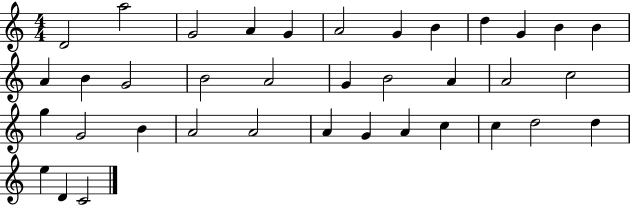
{
  \clef treble
  \numericTimeSignature
  \time 4/4
  \key c \major
  d'2 a''2 | g'2 a'4 g'4 | a'2 g'4 b'4 | d''4 g'4 b'4 b'4 | \break a'4 b'4 g'2 | b'2 a'2 | g'4 b'2 a'4 | a'2 c''2 | \break g''4 g'2 b'4 | a'2 a'2 | a'4 g'4 a'4 c''4 | c''4 d''2 d''4 | \break e''4 d'4 c'2 | \bar "|."
}